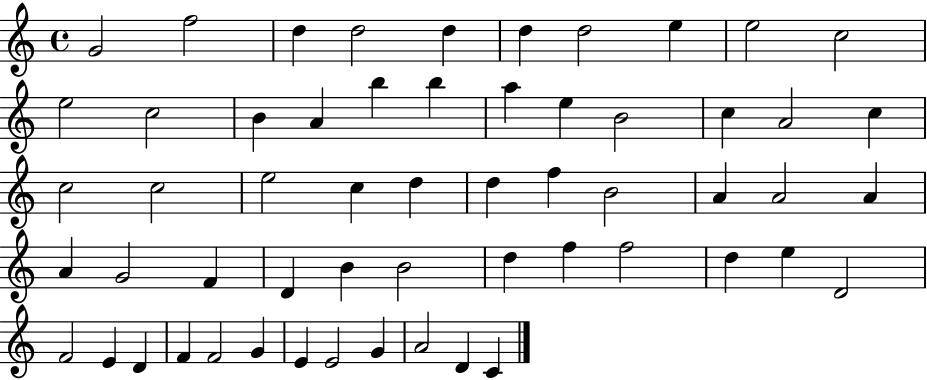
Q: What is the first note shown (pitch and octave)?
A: G4